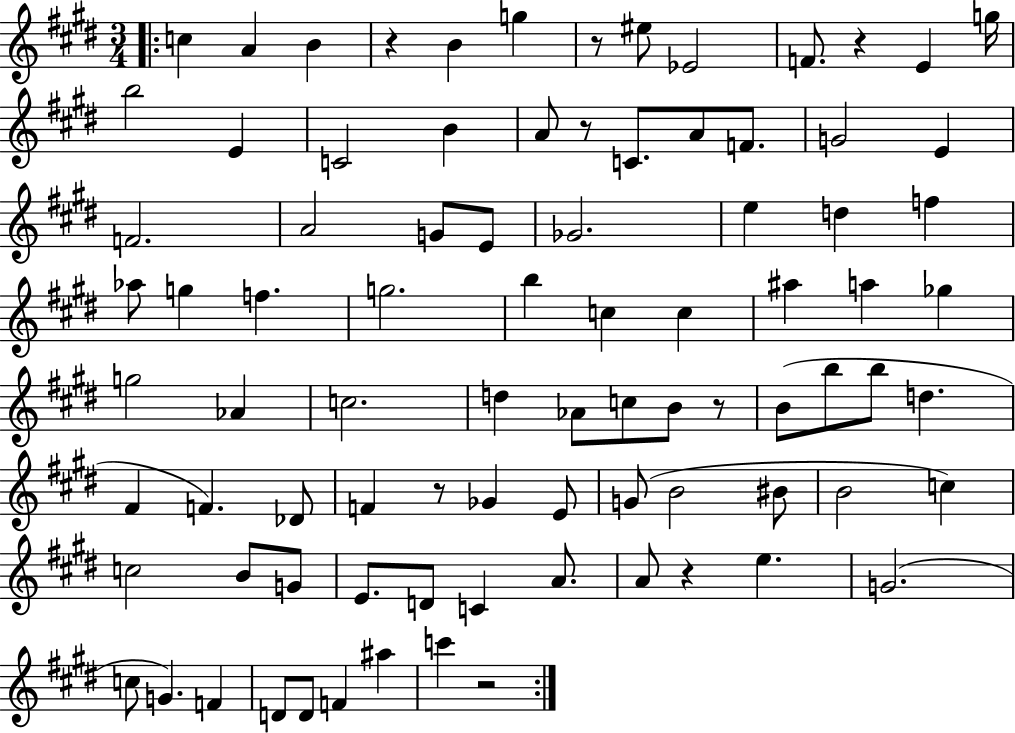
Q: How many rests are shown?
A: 8